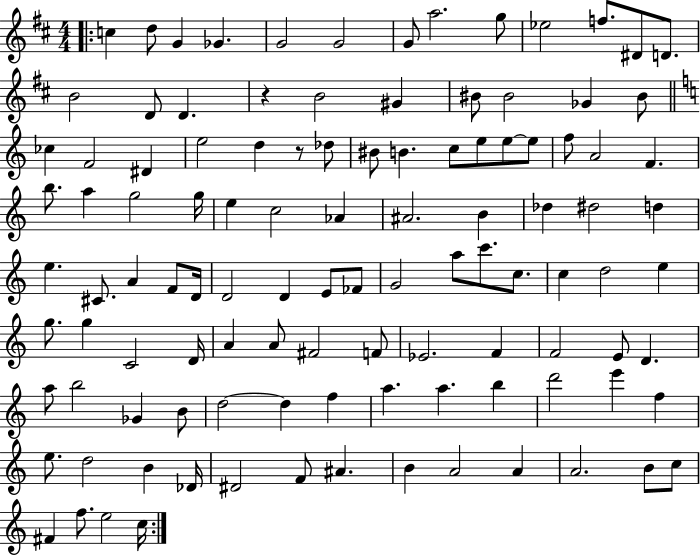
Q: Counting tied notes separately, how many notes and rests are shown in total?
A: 110